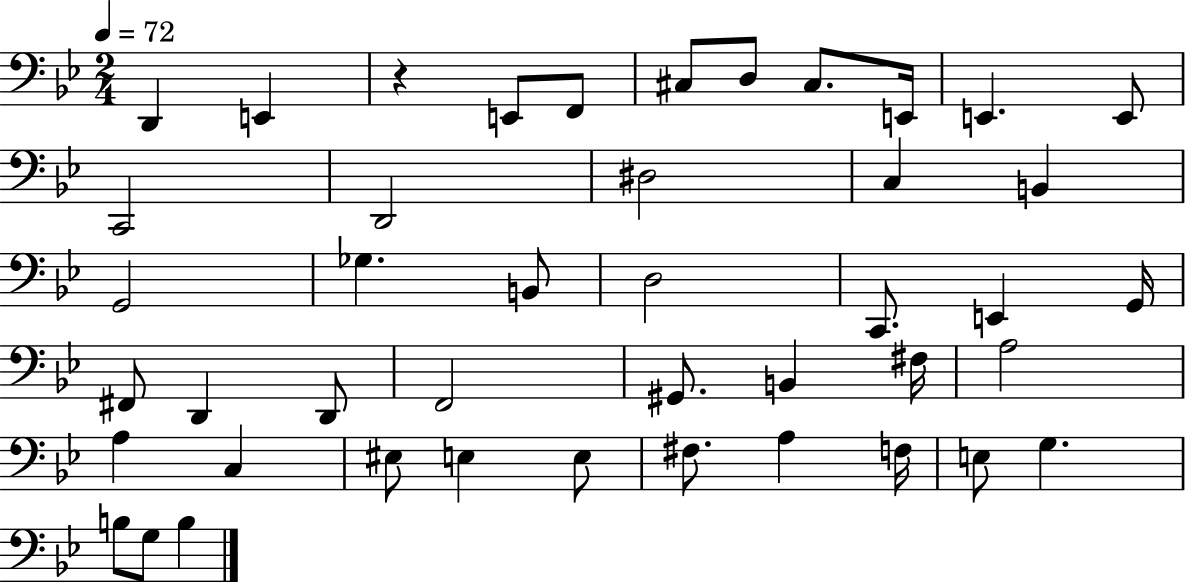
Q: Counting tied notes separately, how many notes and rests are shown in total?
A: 44